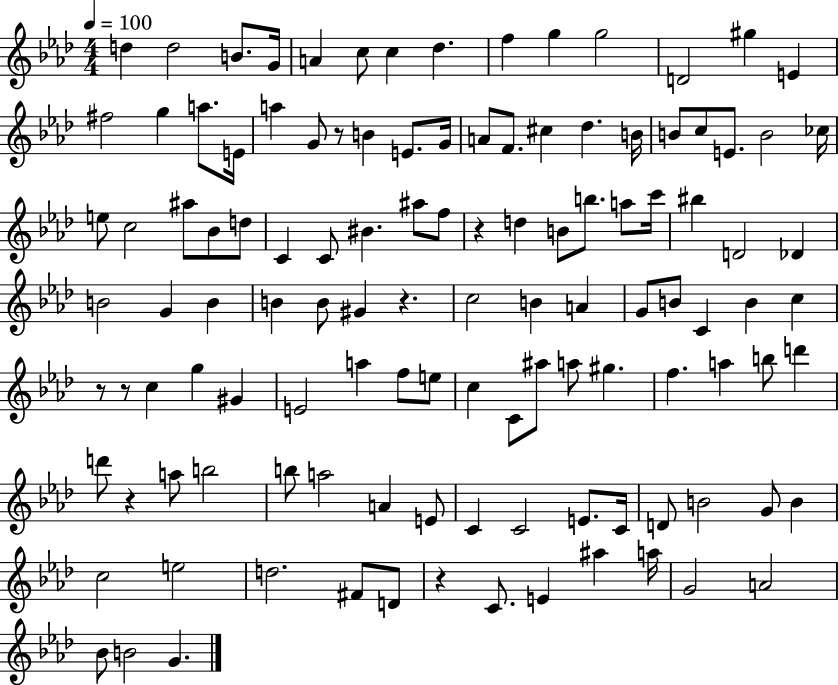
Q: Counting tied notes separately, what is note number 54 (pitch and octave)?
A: B4